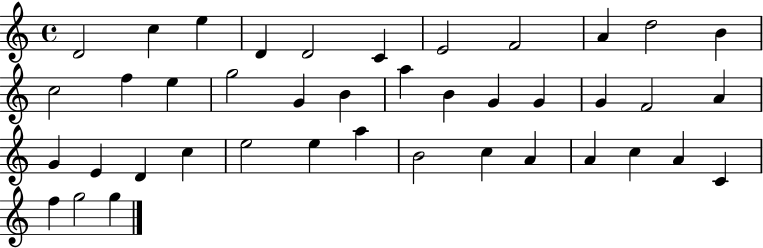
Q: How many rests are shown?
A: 0